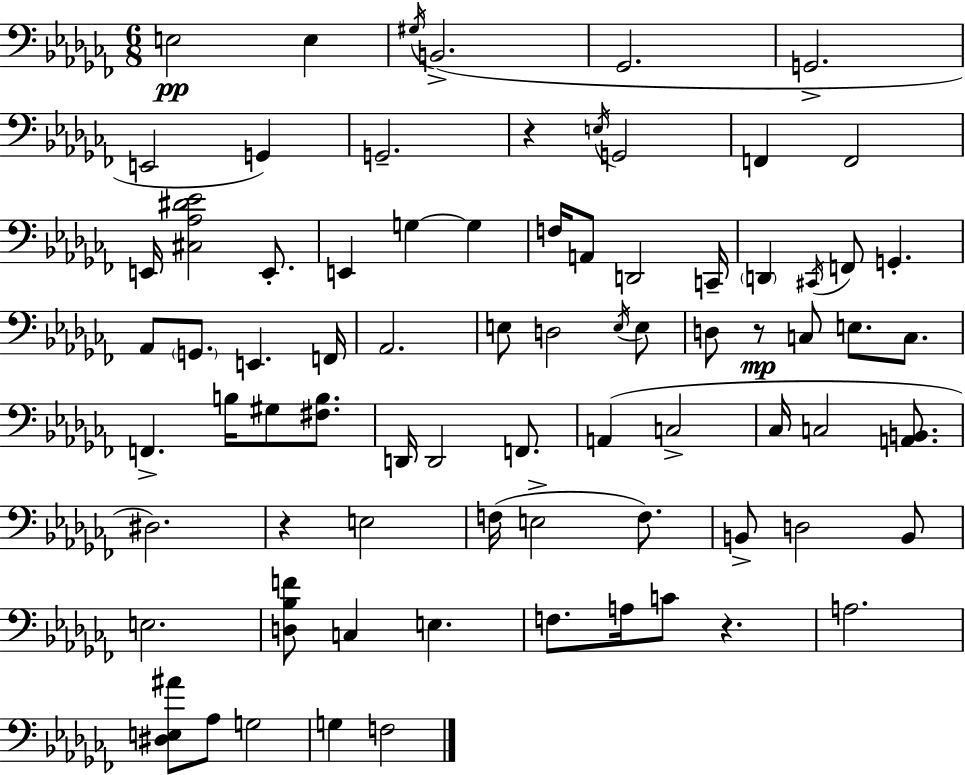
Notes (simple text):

E3/h E3/q {G#3/s} B2/h. Gb2/h. G2/h. E2/h G2/q G2/h. R/q {E3/s} G2/h F2/q F2/h E2/s [C#3,Ab3,D#4,Eb4]/h E2/e. E2/q G3/q G3/q F3/s A2/e D2/h C2/s D2/q {C#2/s} F2/e G2/q. Ab2/e G2/e. E2/q. F2/s Ab2/h. E3/e D3/h {E3/s} E3/e D3/e R/e C3/e E3/e. C3/e. F2/q. B3/s G#3/e [F#3,B3]/e. D2/s D2/h F2/e. A2/q C3/h Cb3/s C3/h [A2,B2]/e. D#3/h. R/q E3/h F3/s E3/h F3/e. B2/e D3/h B2/e E3/h. [D3,Bb3,F4]/e C3/q E3/q. F3/e. A3/s C4/e R/q. A3/h. [D#3,E3,A#4]/e Ab3/e G3/h G3/q F3/h